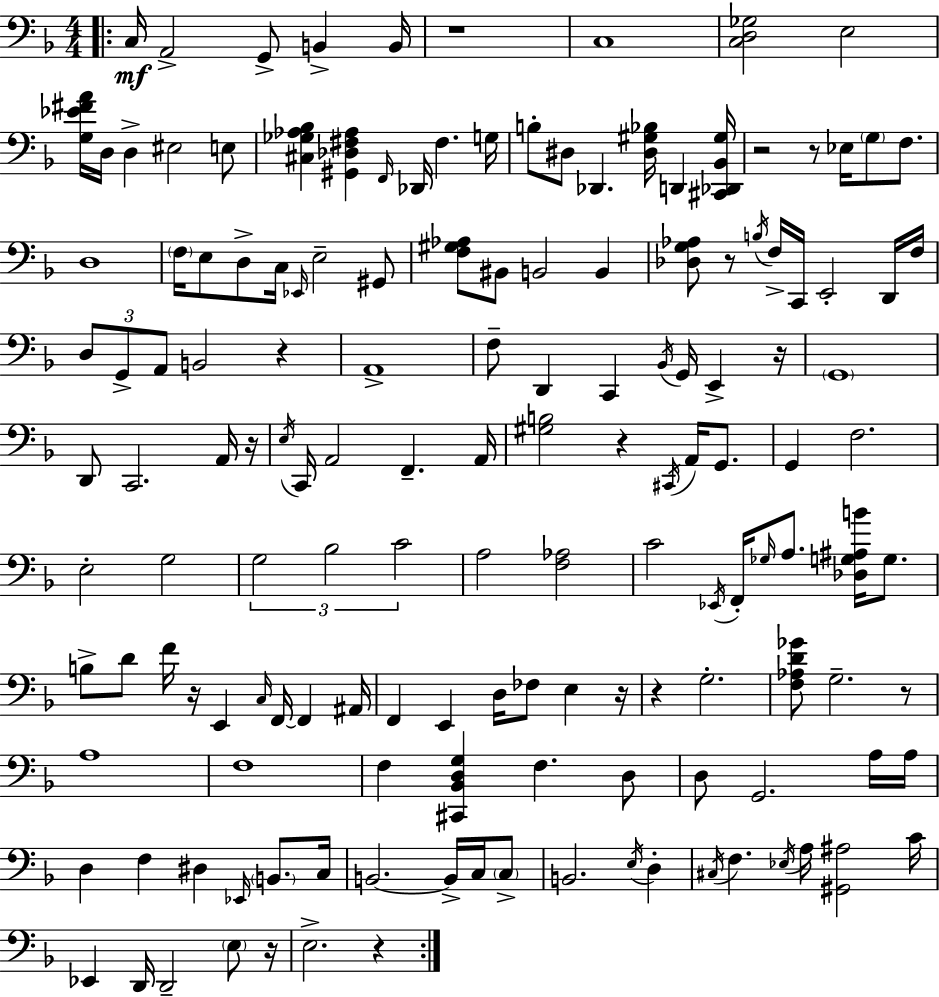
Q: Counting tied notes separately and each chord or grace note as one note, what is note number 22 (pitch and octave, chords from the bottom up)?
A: Db2